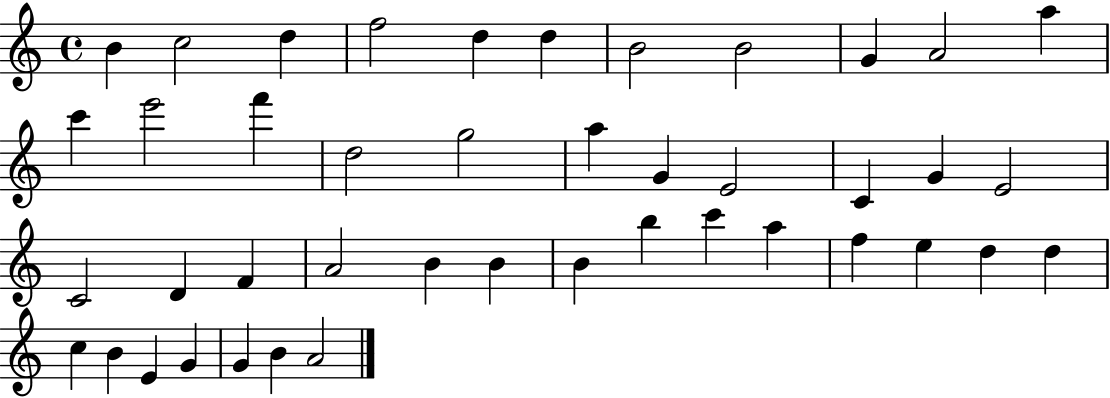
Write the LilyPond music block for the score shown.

{
  \clef treble
  \time 4/4
  \defaultTimeSignature
  \key c \major
  b'4 c''2 d''4 | f''2 d''4 d''4 | b'2 b'2 | g'4 a'2 a''4 | \break c'''4 e'''2 f'''4 | d''2 g''2 | a''4 g'4 e'2 | c'4 g'4 e'2 | \break c'2 d'4 f'4 | a'2 b'4 b'4 | b'4 b''4 c'''4 a''4 | f''4 e''4 d''4 d''4 | \break c''4 b'4 e'4 g'4 | g'4 b'4 a'2 | \bar "|."
}